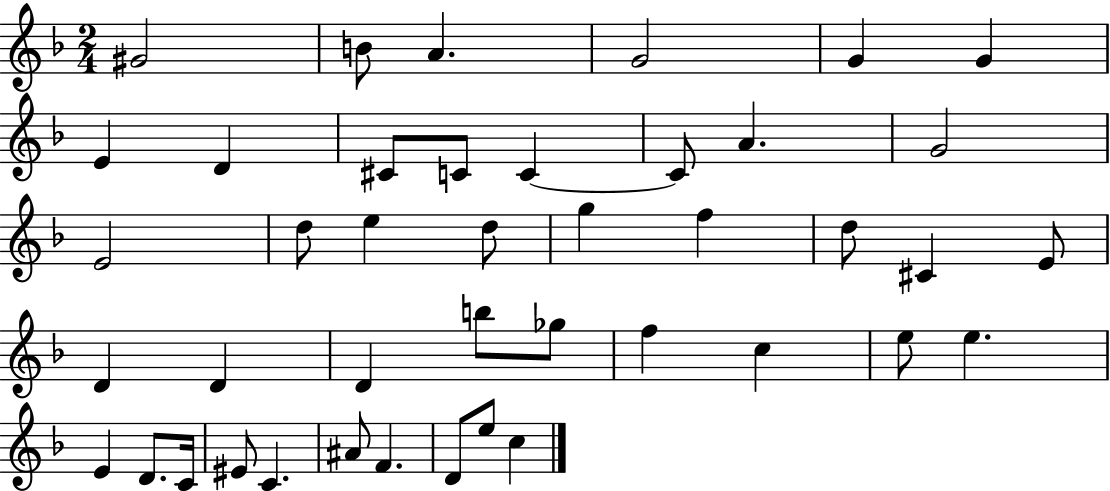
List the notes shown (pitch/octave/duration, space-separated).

G#4/h B4/e A4/q. G4/h G4/q G4/q E4/q D4/q C#4/e C4/e C4/q C4/e A4/q. G4/h E4/h D5/e E5/q D5/e G5/q F5/q D5/e C#4/q E4/e D4/q D4/q D4/q B5/e Gb5/e F5/q C5/q E5/e E5/q. E4/q D4/e. C4/s E#4/e C4/q. A#4/e F4/q. D4/e E5/e C5/q